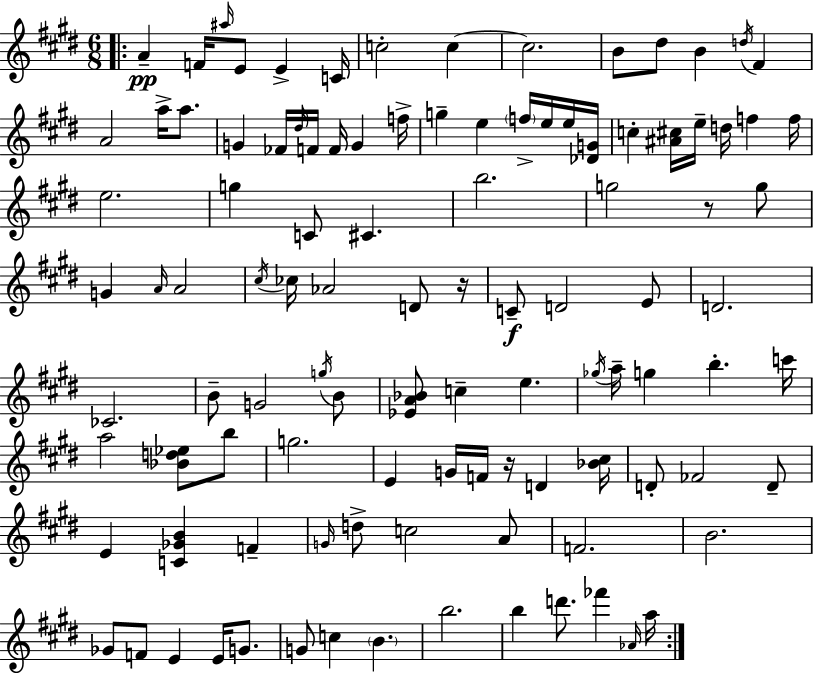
A4/q F4/s {A#5/s} E4/e E4/q C4/s C5/h C5/q C5/h. B4/e D#5/e B4/q {D5/s} F#4/q A4/h A5/s A5/e. G4/q Fb4/s {D#5/s} F4/s F4/s G4/q F5/s G5/q E5/q F5/s E5/s E5/s [Db4,G4]/s C5/q [A#4,C#5]/s E5/s D5/s F5/q F5/s E5/h. G5/q C4/e C#4/q. B5/h. G5/h R/e G5/e G4/q {A4/s} A4/h {C#5/s} Cb5/s Ab4/h D4/e R/s C4/e D4/h E4/e D4/h. Cb4/h. B4/e G4/h {G5/s} B4/e [Eb4,A4,Bb4]/e C5/q E5/q. {Gb5/s} A5/s G5/q B5/q. C6/s A5/h [Bb4,D5,Eb5]/e B5/e G5/h. E4/q G4/s F4/s R/s D4/q [Bb4,C#5]/s D4/e Fb4/h D4/e E4/q [C4,Gb4,B4]/q F4/q {G4/s} D5/e C5/h A4/e F4/h. B4/h. Gb4/e F4/e E4/q E4/s G4/e. G4/e C5/q B4/q. B5/h. B5/q D6/e. Fb6/q {Ab4/s} A5/s